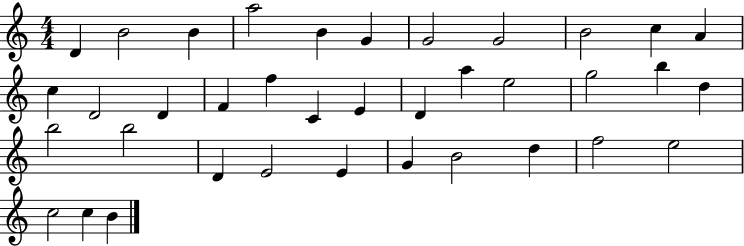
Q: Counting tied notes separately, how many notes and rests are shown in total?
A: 37